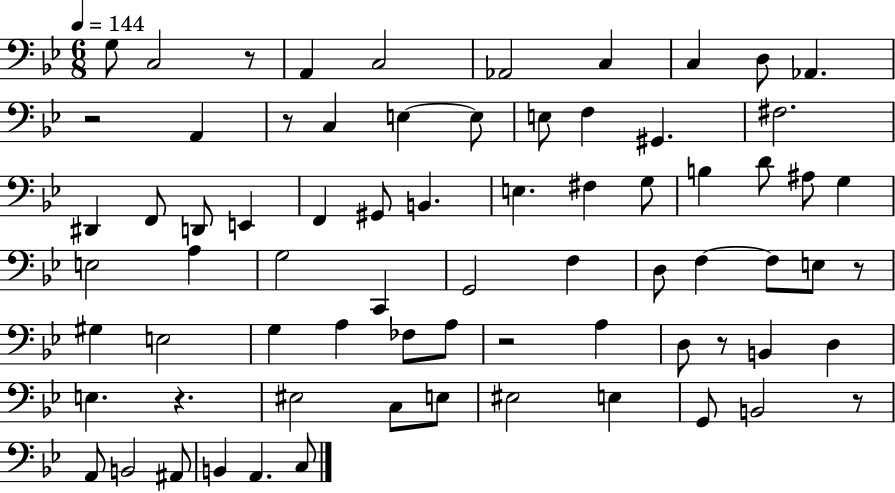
G3/e C3/h R/e A2/q C3/h Ab2/h C3/q C3/q D3/e Ab2/q. R/h A2/q R/e C3/q E3/q E3/e E3/e F3/q G#2/q. F#3/h. D#2/q F2/e D2/e E2/q F2/q G#2/e B2/q. E3/q. F#3/q G3/e B3/q D4/e A#3/e G3/q E3/h A3/q G3/h C2/q G2/h F3/q D3/e F3/q F3/e E3/e R/e G#3/q E3/h G3/q A3/q Fb3/e A3/e R/h A3/q D3/e R/e B2/q D3/q E3/q. R/q. E#3/h C3/e E3/e E#3/h E3/q G2/e B2/h R/e A2/e B2/h A#2/e B2/q A2/q. C3/e